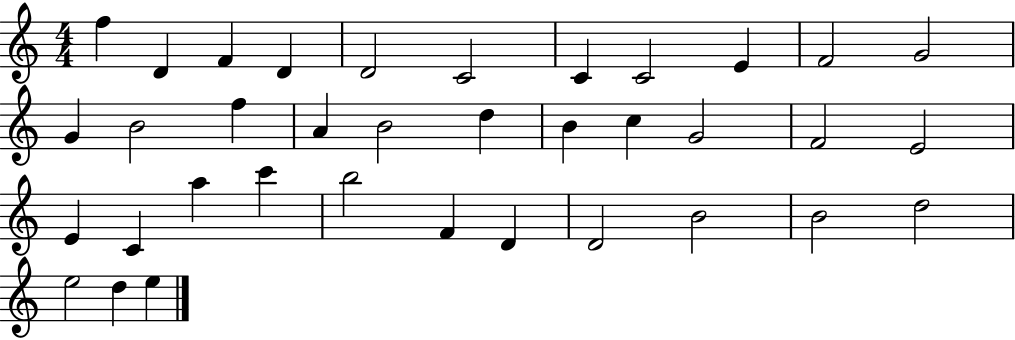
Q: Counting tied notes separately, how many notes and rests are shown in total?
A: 36